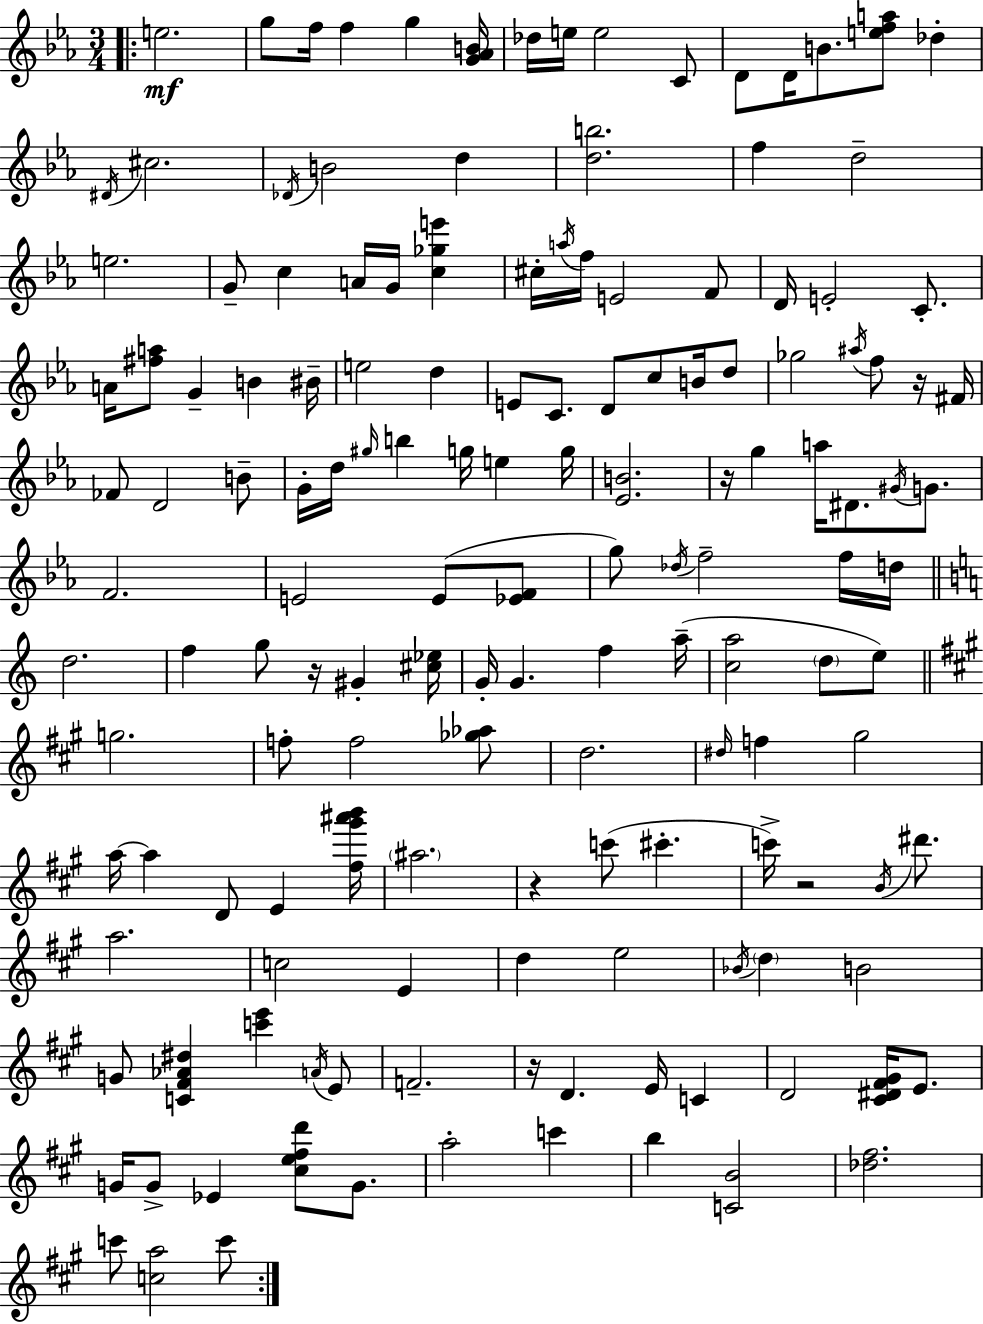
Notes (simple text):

E5/h. G5/e F5/s F5/q G5/q [G4,Ab4,B4]/s Db5/s E5/s E5/h C4/e D4/e D4/s B4/e. [E5,F5,A5]/e Db5/q {D#4/s} C#5/h. {Db4/s} B4/h D5/q [D5,B5]/h. F5/q D5/h E5/h. G4/e C5/q A4/s G4/s [C5,Gb5,E6]/q C#5/s {A5/s} F5/s E4/h F4/e D4/s E4/h C4/e. A4/s [F#5,A5]/e G4/q B4/q B#4/s E5/h D5/q E4/e C4/e. D4/e C5/e B4/s D5/e Gb5/h {A#5/s} F5/e R/s F#4/s Fb4/e D4/h B4/e G4/s D5/s {G#5/s} B5/q G5/s E5/q G5/s [Eb4,B4]/h. R/s G5/q A5/s D#4/e. {G#4/s} G4/e. F4/h. E4/h E4/e [Eb4,F4]/e G5/e {Db5/s} F5/h F5/s D5/s D5/h. F5/q G5/e R/s G#4/q [C#5,Eb5]/s G4/s G4/q. F5/q A5/s [C5,A5]/h D5/e E5/e G5/h. F5/e F5/h [Gb5,Ab5]/e D5/h. {D#5/s} F5/q G#5/h A5/s A5/q D4/e E4/q [F#5,G#6,A#6,B6]/s A#5/h. R/q C6/e C#6/q. C6/s R/h {B4/s} D#6/e. A5/h. C5/h E4/q D5/q E5/h {Bb4/s} D5/q B4/h G4/e [C4,F#4,Ab4,D#5]/q [C6,E6]/q {A4/s} E4/e F4/h. R/s D4/q. E4/s C4/q D4/h [C#4,D#4,F#4,G#4]/s E4/e. G4/s G4/e Eb4/q [C#5,E5,F#5,D6]/e G4/e. A5/h C6/q B5/q [C4,B4]/h [Db5,F#5]/h. C6/e [C5,A5]/h C6/e